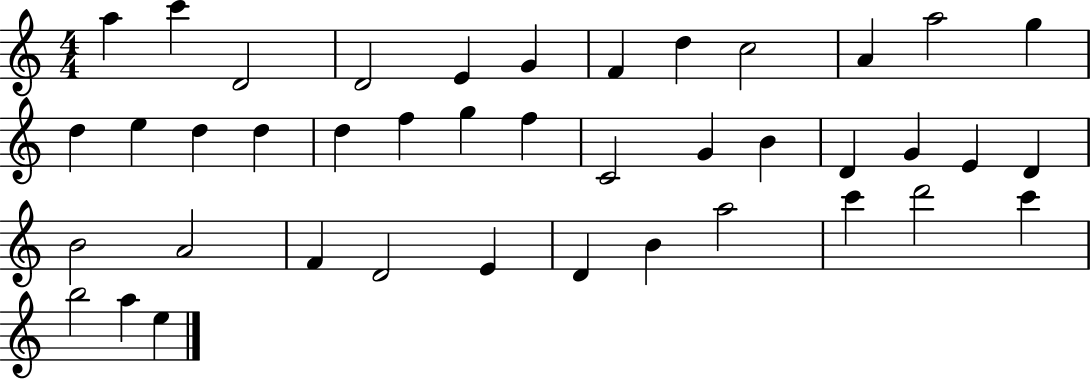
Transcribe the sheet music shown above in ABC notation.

X:1
T:
M:4/4
L:1/8
K:C
a2 c'2 D4 | D4 E2 G2 | F2 d2 c4 | A2 a4 g2 |
d2 e2 d2 d2 | d2 f2 g2 f2 | C4 G2 B2 | D2 G2 E2 D2 |
B4 A4 | F2 D4 E2 | D2 B2 a4 | c'2 d'4 c'2 |
b4 a2 e2 |]